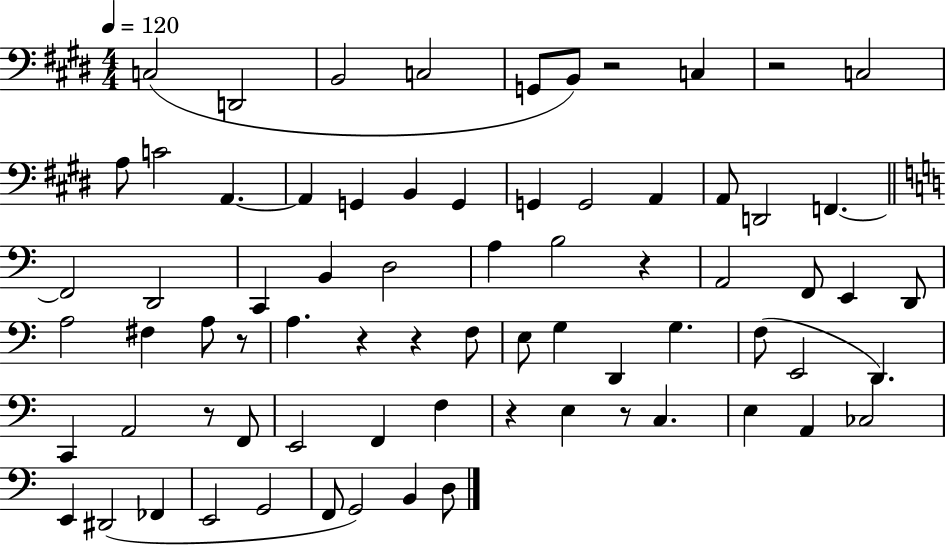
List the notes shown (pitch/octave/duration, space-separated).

C3/h D2/h B2/h C3/h G2/e B2/e R/h C3/q R/h C3/h A3/e C4/h A2/q. A2/q G2/q B2/q G2/q G2/q G2/h A2/q A2/e D2/h F2/q. F2/h D2/h C2/q B2/q D3/h A3/q B3/h R/q A2/h F2/e E2/q D2/e A3/h F#3/q A3/e R/e A3/q. R/q R/q F3/e E3/e G3/q D2/q G3/q. F3/e E2/h D2/q. C2/q A2/h R/e F2/e E2/h F2/q F3/q R/q E3/q R/e C3/q. E3/q A2/q Cb3/h E2/q D#2/h Fb2/q E2/h G2/h F2/e G2/h B2/q D3/e